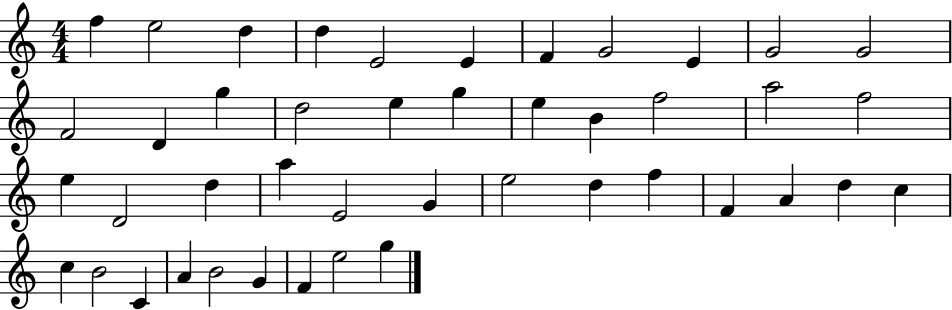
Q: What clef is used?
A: treble